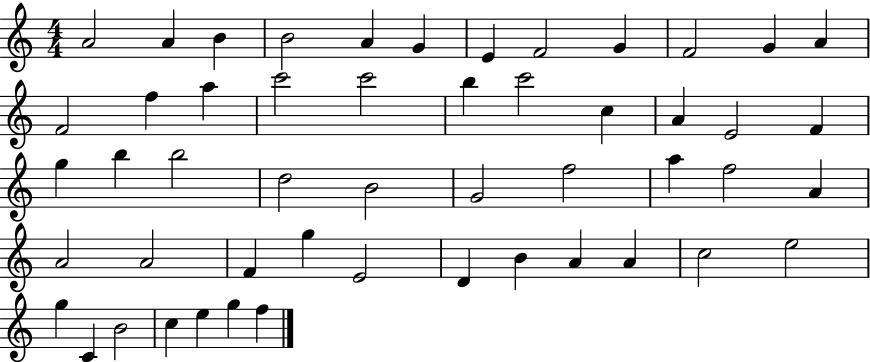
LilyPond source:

{
  \clef treble
  \numericTimeSignature
  \time 4/4
  \key c \major
  a'2 a'4 b'4 | b'2 a'4 g'4 | e'4 f'2 g'4 | f'2 g'4 a'4 | \break f'2 f''4 a''4 | c'''2 c'''2 | b''4 c'''2 c''4 | a'4 e'2 f'4 | \break g''4 b''4 b''2 | d''2 b'2 | g'2 f''2 | a''4 f''2 a'4 | \break a'2 a'2 | f'4 g''4 e'2 | d'4 b'4 a'4 a'4 | c''2 e''2 | \break g''4 c'4 b'2 | c''4 e''4 g''4 f''4 | \bar "|."
}